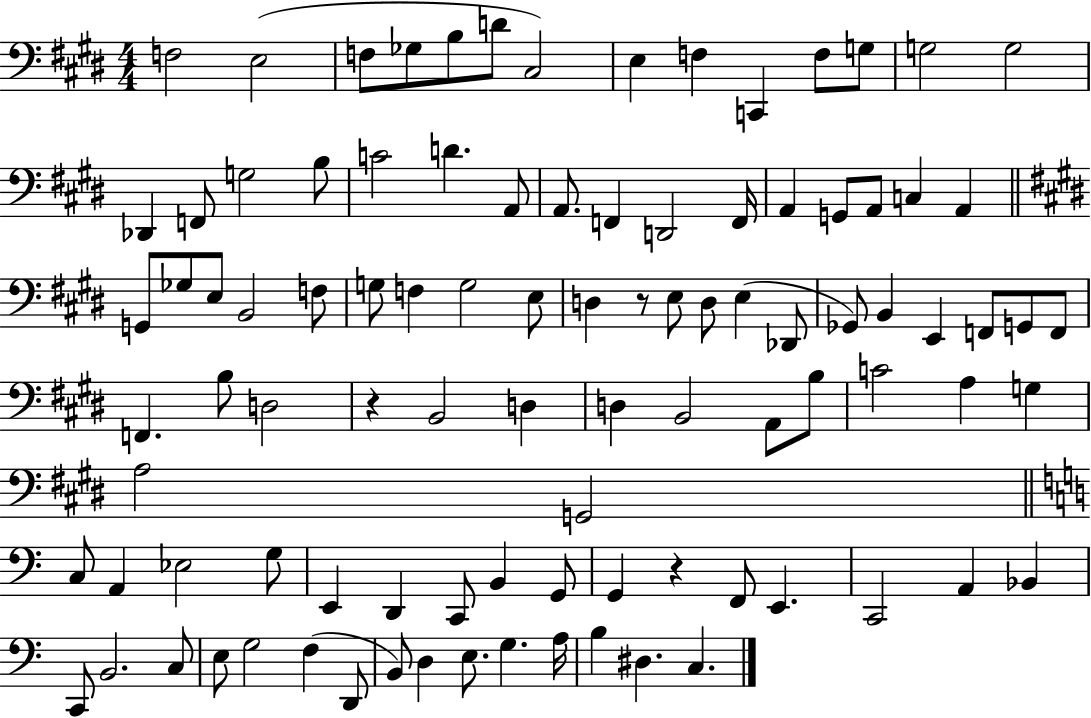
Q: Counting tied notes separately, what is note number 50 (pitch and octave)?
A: F2